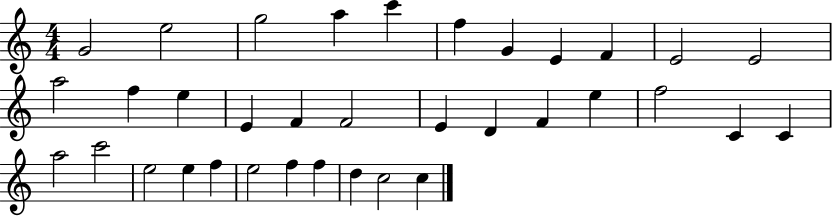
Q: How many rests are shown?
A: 0